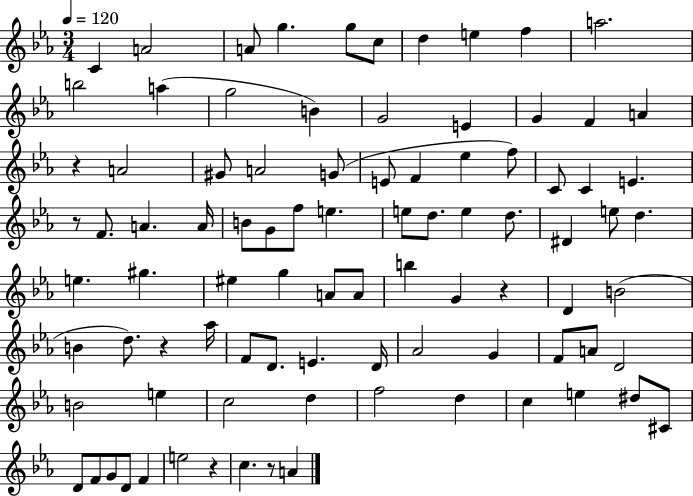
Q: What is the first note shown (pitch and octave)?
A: C4